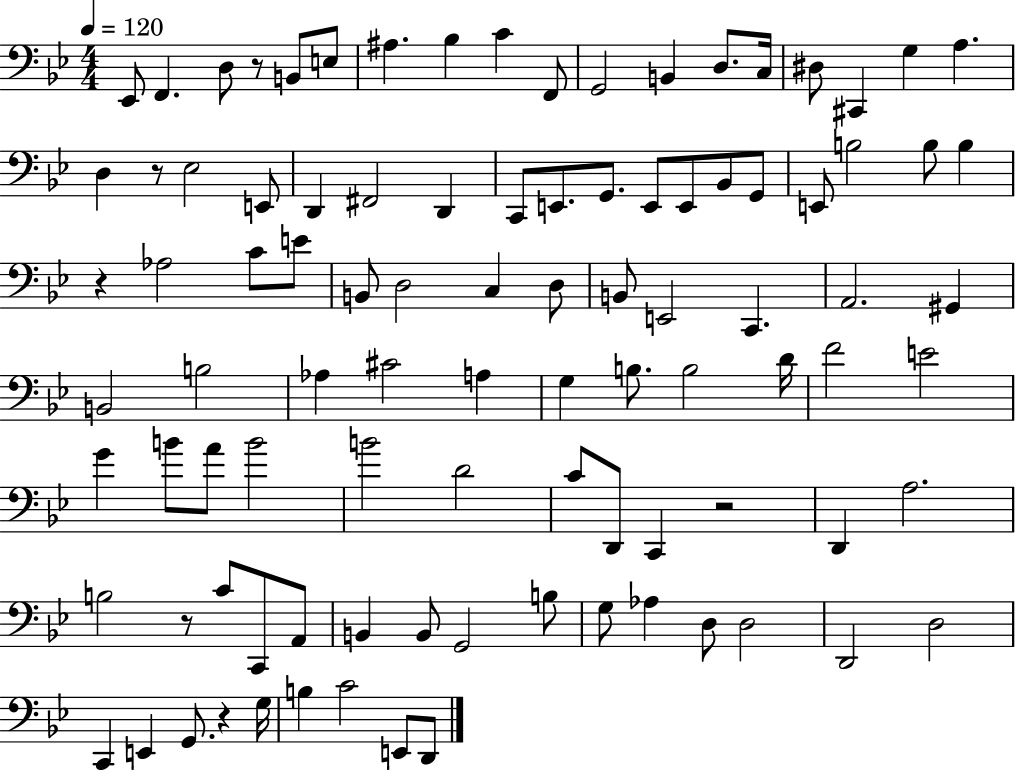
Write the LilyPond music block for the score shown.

{
  \clef bass
  \numericTimeSignature
  \time 4/4
  \key bes \major
  \tempo 4 = 120
  ees,8 f,4. d8 r8 b,8 e8 | ais4. bes4 c'4 f,8 | g,2 b,4 d8. c16 | dis8 cis,4 g4 a4. | \break d4 r8 ees2 e,8 | d,4 fis,2 d,4 | c,8 e,8. g,8. e,8 e,8 bes,8 g,8 | e,8 b2 b8 b4 | \break r4 aes2 c'8 e'8 | b,8 d2 c4 d8 | b,8 e,2 c,4. | a,2. gis,4 | \break b,2 b2 | aes4 cis'2 a4 | g4 b8. b2 d'16 | f'2 e'2 | \break g'4 b'8 a'8 b'2 | b'2 d'2 | c'8 d,8 c,4 r2 | d,4 a2. | \break b2 r8 c'8 c,8 a,8 | b,4 b,8 g,2 b8 | g8 aes4 d8 d2 | d,2 d2 | \break c,4 e,4 g,8. r4 g16 | b4 c'2 e,8 d,8 | \bar "|."
}